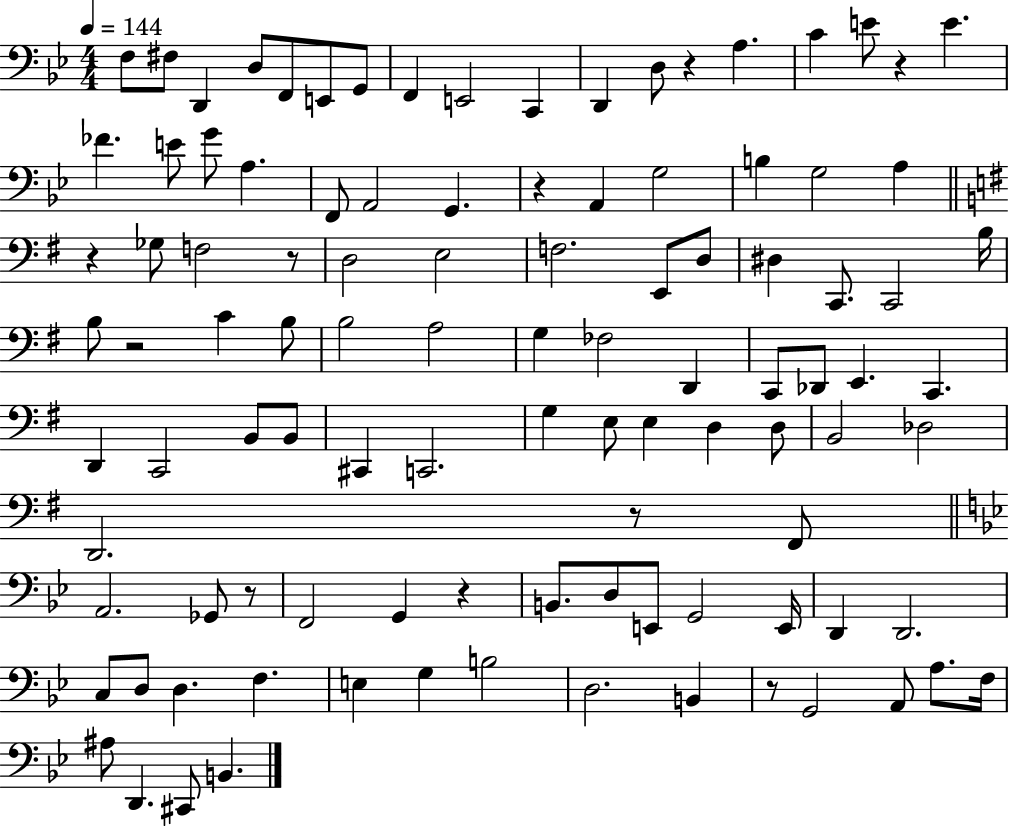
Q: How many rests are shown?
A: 10